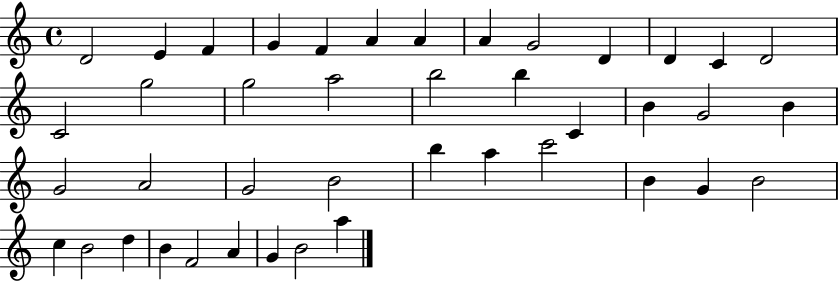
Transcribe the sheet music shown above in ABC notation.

X:1
T:
M:C
L:1/8
K:C
D4 E2 F2 | G2 F2 A2 A2 | A2 G4 D2 | D2 C2 D4 |
C4 g4 | g4 a4 | b4 b2 C2 | B2 G4 B2 |
G4 A4 | G4 B4 | b2 a2 c'4 | B2 G2 B4 |
c2 B4 d2 | B2 F4 A2 | G2 B4 a2 |]